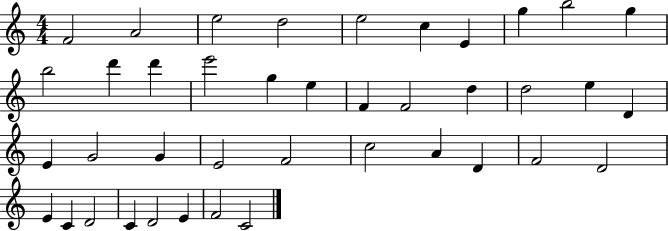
X:1
T:
M:4/4
L:1/8
K:C
F4 A4 | e4 d4 | e4 c2 E2 | g2 b4 g2 |
b4 d'2 d'2 | e'4 g2 e2 | F2 F4 d2 | d4 e2 D2 |
E2 G4 G2 | E4 F4 | c4 A2 D2 | F4 D4 |
E2 C2 D4 | C2 D4 E2 | F4 C4 |]